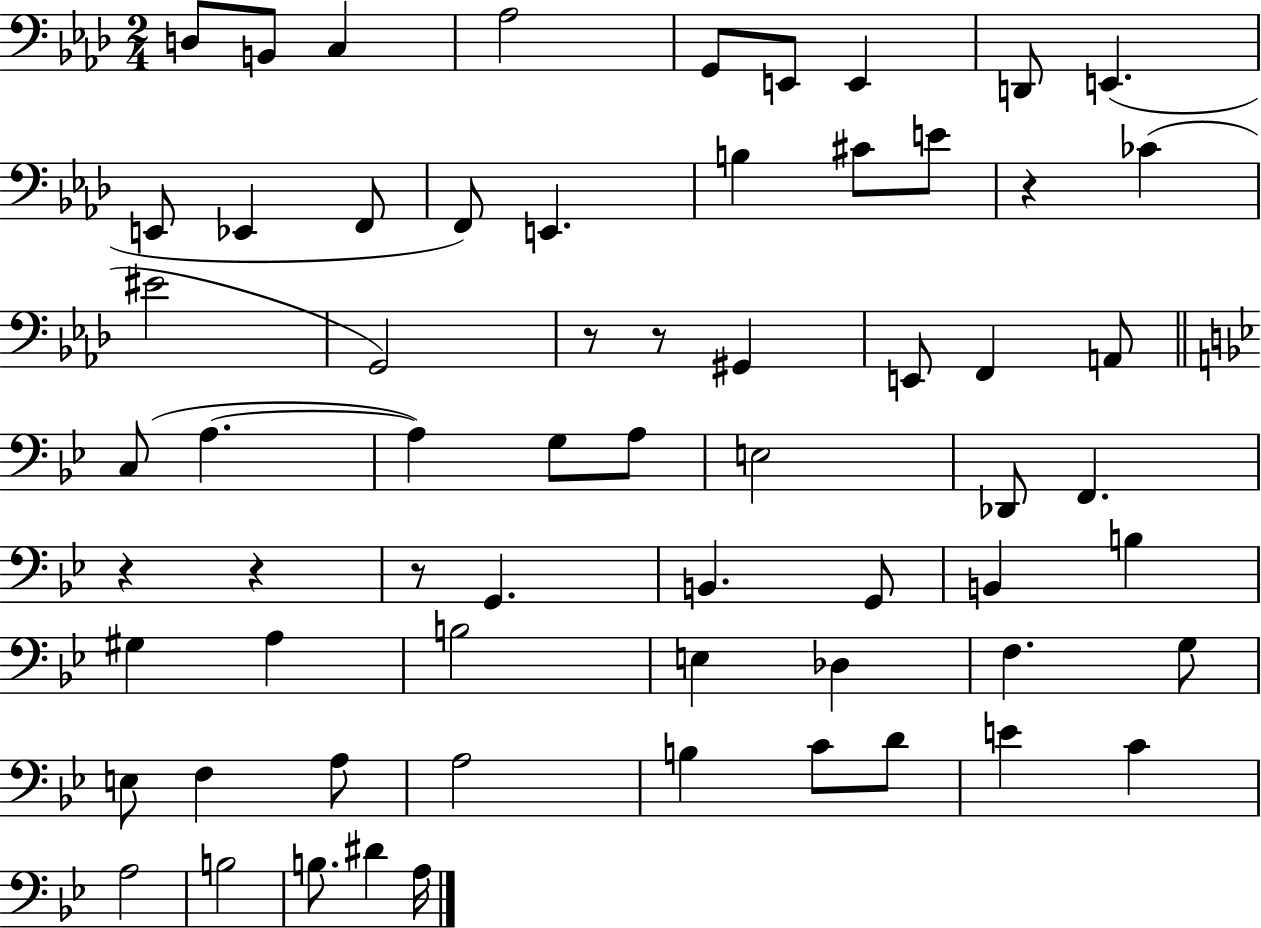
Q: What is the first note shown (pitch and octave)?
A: D3